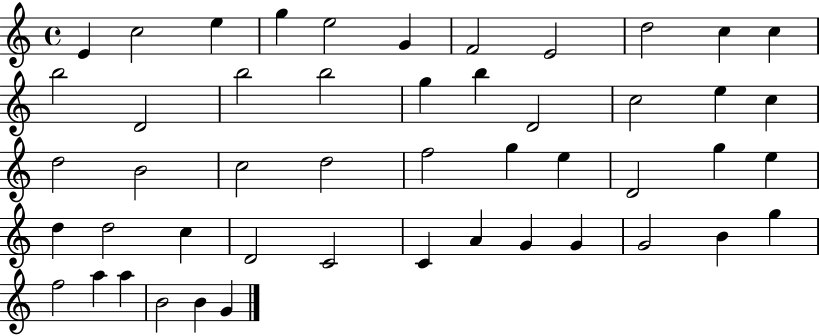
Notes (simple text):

E4/q C5/h E5/q G5/q E5/h G4/q F4/h E4/h D5/h C5/q C5/q B5/h D4/h B5/h B5/h G5/q B5/q D4/h C5/h E5/q C5/q D5/h B4/h C5/h D5/h F5/h G5/q E5/q D4/h G5/q E5/q D5/q D5/h C5/q D4/h C4/h C4/q A4/q G4/q G4/q G4/h B4/q G5/q F5/h A5/q A5/q B4/h B4/q G4/q